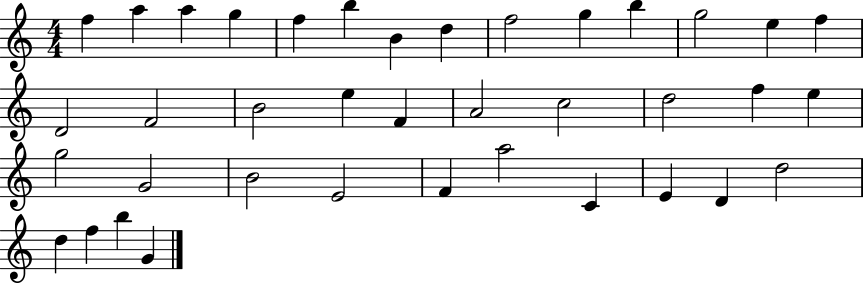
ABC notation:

X:1
T:
M:4/4
L:1/8
K:C
f2 a2 a2 g2 | f2 b2 B2 d2 | f4 g2 b2 | g4 e2 f2 |
D4 F4 | B4 e2 F2 | A4 c4 | d4 f2 e2 |
g4 G4 | B4 E4 | F2 a4 C2 | E2 D2 d4 |
d2 f2 b2 G2 |]